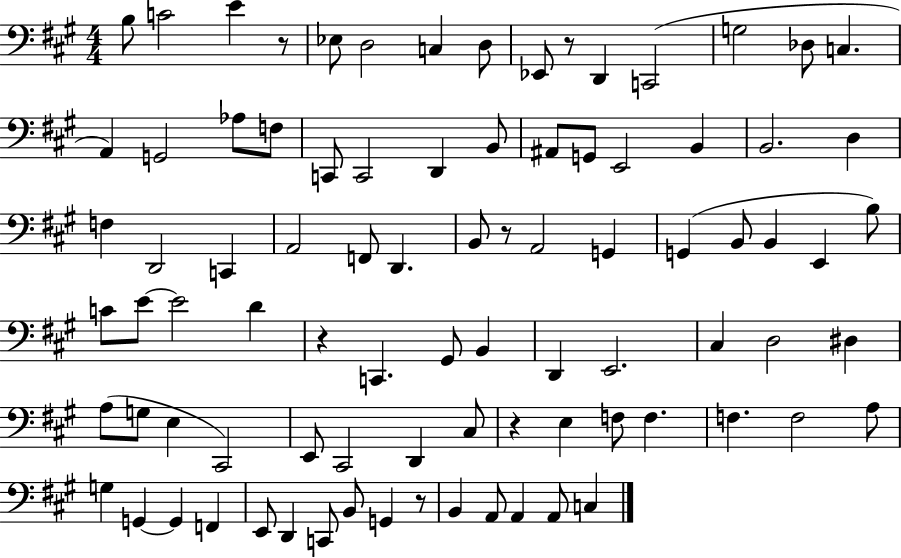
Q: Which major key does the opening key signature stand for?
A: A major